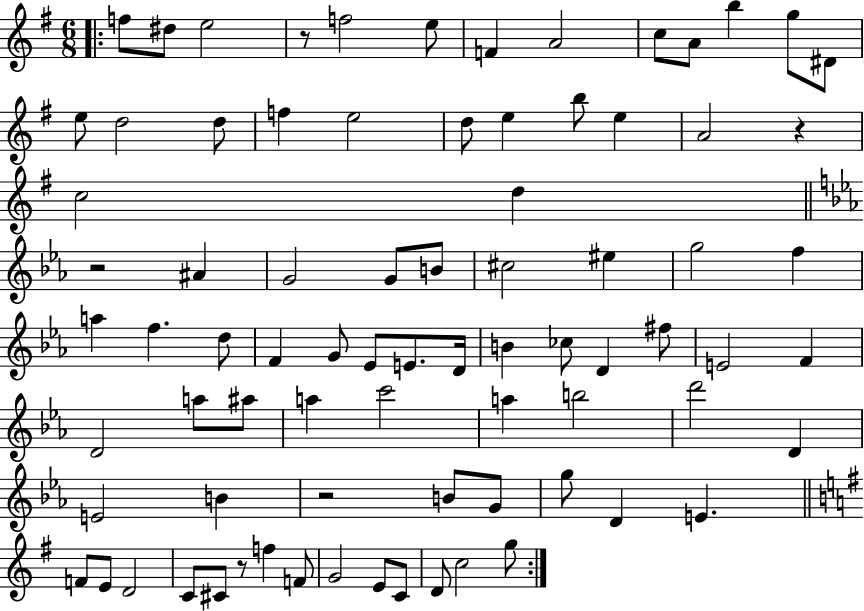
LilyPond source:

{
  \clef treble
  \numericTimeSignature
  \time 6/8
  \key g \major
  \repeat volta 2 { \bar ".|:" f''8 dis''8 e''2 | r8 f''2 e''8 | f'4 a'2 | c''8 a'8 b''4 g''8 dis'8 | \break e''8 d''2 d''8 | f''4 e''2 | d''8 e''4 b''8 e''4 | a'2 r4 | \break c''2 d''4 | \bar "||" \break \key ees \major r2 ais'4 | g'2 g'8 b'8 | cis''2 eis''4 | g''2 f''4 | \break a''4 f''4. d''8 | f'4 g'8 ees'8 e'8. d'16 | b'4 ces''8 d'4 fis''8 | e'2 f'4 | \break d'2 a''8 ais''8 | a''4 c'''2 | a''4 b''2 | d'''2 d'4 | \break e'2 b'4 | r2 b'8 g'8 | g''8 d'4 e'4. | \bar "||" \break \key e \minor f'8 e'8 d'2 | c'8 cis'8 r8 f''4 f'8 | g'2 e'8 c'8 | d'8 c''2 g''8 | \break }
}